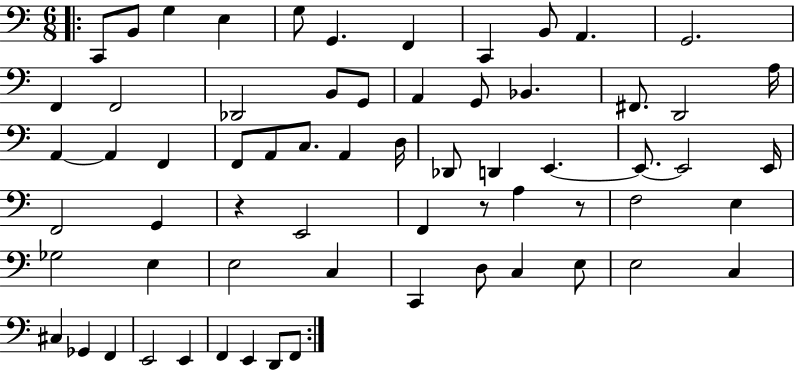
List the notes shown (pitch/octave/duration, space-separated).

C2/e B2/e G3/q E3/q G3/e G2/q. F2/q C2/q B2/e A2/q. G2/h. F2/q F2/h Db2/h B2/e G2/e A2/q G2/e Bb2/q. F#2/e. D2/h A3/s A2/q A2/q F2/q F2/e A2/e C3/e. A2/q D3/s Db2/e D2/q E2/q. E2/e. E2/h E2/s F2/h G2/q R/q E2/h F2/q R/e A3/q R/e F3/h E3/q Gb3/h E3/q E3/h C3/q C2/q D3/e C3/q E3/e E3/h C3/q C#3/q Gb2/q F2/q E2/h E2/q F2/q E2/q D2/e F2/e